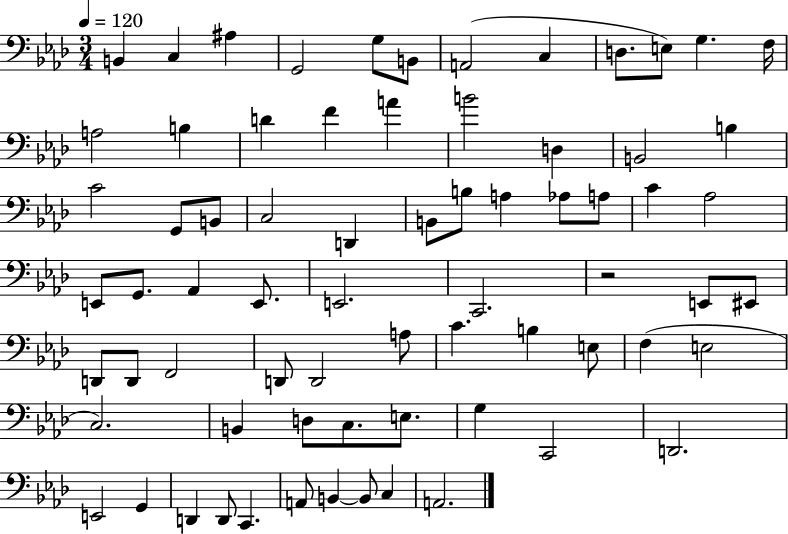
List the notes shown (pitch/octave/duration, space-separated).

B2/q C3/q A#3/q G2/h G3/e B2/e A2/h C3/q D3/e. E3/e G3/q. F3/s A3/h B3/q D4/q F4/q A4/q B4/h D3/q B2/h B3/q C4/h G2/e B2/e C3/h D2/q B2/e B3/e A3/q Ab3/e A3/e C4/q Ab3/h E2/e G2/e. Ab2/q E2/e. E2/h. C2/h. R/h E2/e E#2/e D2/e D2/e F2/h D2/e D2/h A3/e C4/q. B3/q E3/e F3/q E3/h C3/h. B2/q D3/e C3/e. E3/e. G3/q C2/h D2/h. E2/h G2/q D2/q D2/e C2/q. A2/e B2/q B2/e C3/q A2/h.